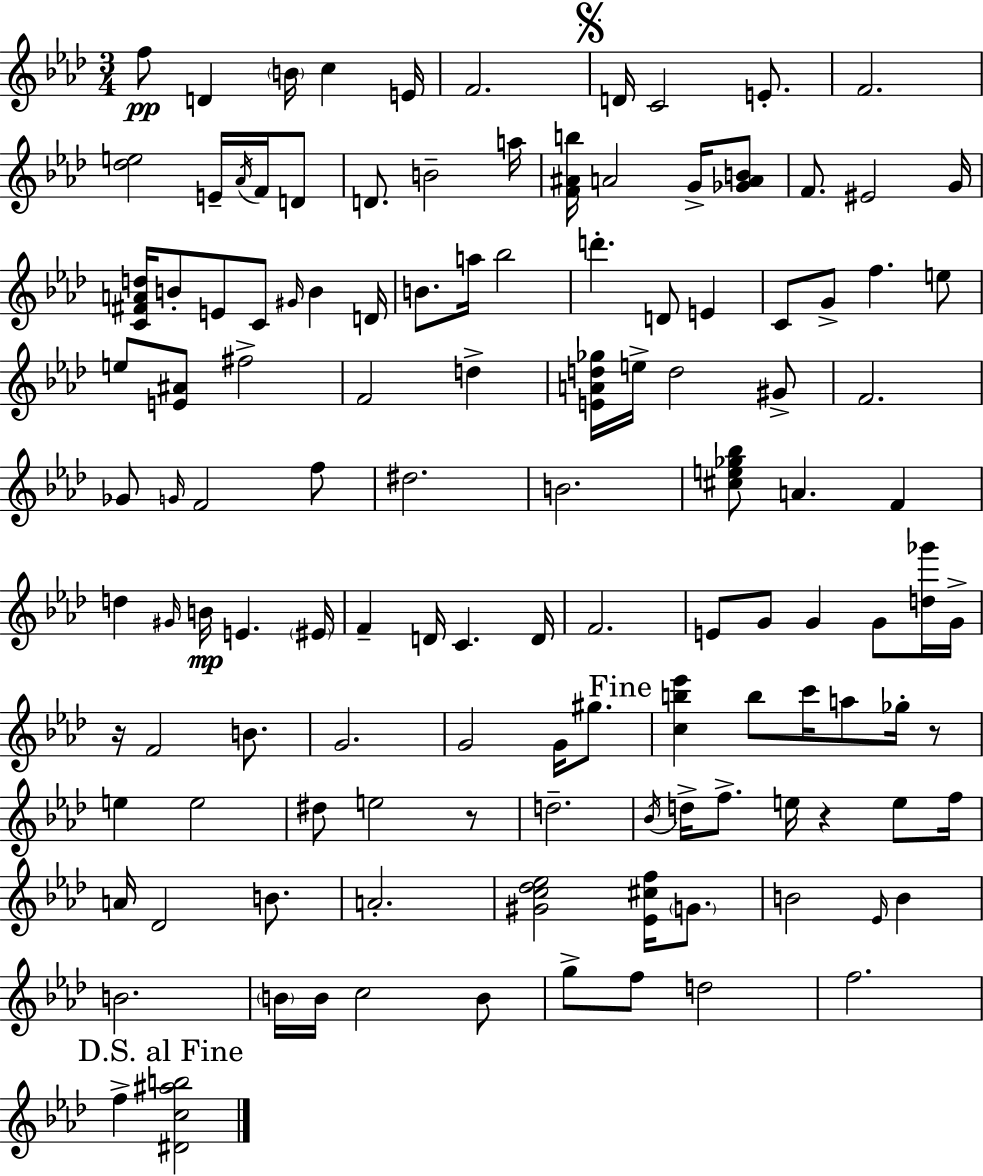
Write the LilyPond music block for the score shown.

{
  \clef treble
  \numericTimeSignature
  \time 3/4
  \key f \minor
  f''8\pp d'4 \parenthesize b'16 c''4 e'16 | f'2. | \mark \markup { \musicglyph "scripts.segno" } d'16 c'2 e'8.-. | f'2. | \break <des'' e''>2 e'16-- \acciaccatura { aes'16 } f'16 d'8 | d'8. b'2-- a''16 | <f' ais' b''>16 a'2 g'16-> <ges' a' b'>8 | f'8. eis'2 g'16 | \break <c' fis' a' d''>16 b'8-. e'8 c'8 \grace { gis'16 } b'4 d'16 | b'8. a''16 bes''2 | d'''4.-. d'8 e'4 | c'8 g'8-> f''4. e''8 | \break e''8 <e' ais'>8 fis''2-> | f'2 d''4-> | <e' a' d'' ges''>16 e''16-> d''2 gis'8-> | f'2. | \break ges'8 \grace { g'16 } f'2 f''8 | dis''2. | b'2. | <cis'' e'' ges'' bes''>8 a'4. f'4 | \break d''4 \grace { gis'16 }\mp b'16 e'4. \parenthesize eis'16 | f'4-- d'16 c'4. d'16 | f'2. | e'8 g'8 g'4 g'8 <d'' ges'''>16 g'16-> | \break r16 f'2 b'8. | g'2. | g'2 g'16 gis''8. | \once \override Score.RehearsalMark.break-visibility = #begin-of-line-invisible \once \override Score.RehearsalMark.self-alignment-X = #RIGHT \mark "Fine" <c'' b'' ees'''>4 b''8 c'''16 a''8 ges''16-. r8 | \break e''4 e''2 | dis''8 e''2 r8 | d''2.-- | \acciaccatura { bes'16 } d''16-> f''8.-> e''16 r4 e''8 f''16 | \break a'16 des'2 b'8. | a'2.-. | <gis' c'' des'' ees''>2 <ees' cis'' f''>16 \parenthesize g'8. | b'2 \grace { ees'16 } b'4 | \break b'2. | \parenthesize b'16 b'16 c''2 b'8 | g''8-> f''8 d''2 | f''2. | \break f''4-> <dis' c'' ais'' b''>2 | \once \override Score.RehearsalMark.break-visibility = #begin-of-line-invisible \once \override Score.RehearsalMark.self-alignment-X = #RIGHT \mark "D.S. al Fine" \bar "|."
}